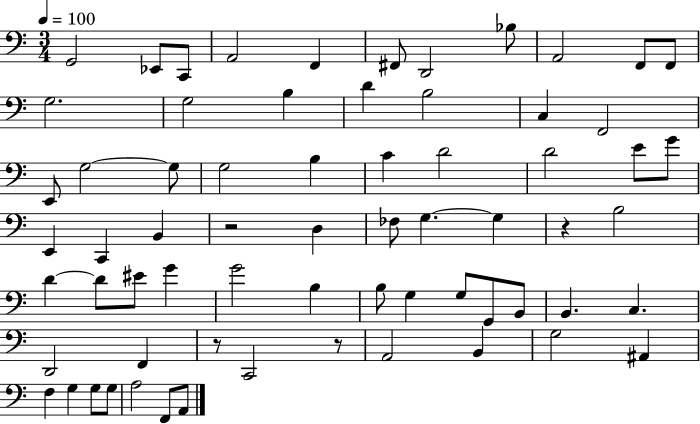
X:1
T:
M:3/4
L:1/8
Q:1/4=100
K:C clef=bass
G,,4 _E,, C,, | A,,4 F,,2 | ^F,, D,,4 _B, | A,,4 F,, F,, |
G,6 | G,4 B,2 | D2 B,4 | C,2 F,,4 |
E,, G,4- G, | G,4 B,2 | C2 D4 | D4 E G |
E,,2 C,,2 B,,2 | z4 D,2 | _F, G,3- G,2 | z2 B,4 |
D2- D ^E G2 | G4 B,2 | B, G,2 G, G,, B,, | B,,3 C,3 |
D,,4 F,,2 | z C,,4 z | A,,4 B,,2 | G,4 ^A,,2 |
F,2 G,2 G, G, | A,4 F,, A,, |]